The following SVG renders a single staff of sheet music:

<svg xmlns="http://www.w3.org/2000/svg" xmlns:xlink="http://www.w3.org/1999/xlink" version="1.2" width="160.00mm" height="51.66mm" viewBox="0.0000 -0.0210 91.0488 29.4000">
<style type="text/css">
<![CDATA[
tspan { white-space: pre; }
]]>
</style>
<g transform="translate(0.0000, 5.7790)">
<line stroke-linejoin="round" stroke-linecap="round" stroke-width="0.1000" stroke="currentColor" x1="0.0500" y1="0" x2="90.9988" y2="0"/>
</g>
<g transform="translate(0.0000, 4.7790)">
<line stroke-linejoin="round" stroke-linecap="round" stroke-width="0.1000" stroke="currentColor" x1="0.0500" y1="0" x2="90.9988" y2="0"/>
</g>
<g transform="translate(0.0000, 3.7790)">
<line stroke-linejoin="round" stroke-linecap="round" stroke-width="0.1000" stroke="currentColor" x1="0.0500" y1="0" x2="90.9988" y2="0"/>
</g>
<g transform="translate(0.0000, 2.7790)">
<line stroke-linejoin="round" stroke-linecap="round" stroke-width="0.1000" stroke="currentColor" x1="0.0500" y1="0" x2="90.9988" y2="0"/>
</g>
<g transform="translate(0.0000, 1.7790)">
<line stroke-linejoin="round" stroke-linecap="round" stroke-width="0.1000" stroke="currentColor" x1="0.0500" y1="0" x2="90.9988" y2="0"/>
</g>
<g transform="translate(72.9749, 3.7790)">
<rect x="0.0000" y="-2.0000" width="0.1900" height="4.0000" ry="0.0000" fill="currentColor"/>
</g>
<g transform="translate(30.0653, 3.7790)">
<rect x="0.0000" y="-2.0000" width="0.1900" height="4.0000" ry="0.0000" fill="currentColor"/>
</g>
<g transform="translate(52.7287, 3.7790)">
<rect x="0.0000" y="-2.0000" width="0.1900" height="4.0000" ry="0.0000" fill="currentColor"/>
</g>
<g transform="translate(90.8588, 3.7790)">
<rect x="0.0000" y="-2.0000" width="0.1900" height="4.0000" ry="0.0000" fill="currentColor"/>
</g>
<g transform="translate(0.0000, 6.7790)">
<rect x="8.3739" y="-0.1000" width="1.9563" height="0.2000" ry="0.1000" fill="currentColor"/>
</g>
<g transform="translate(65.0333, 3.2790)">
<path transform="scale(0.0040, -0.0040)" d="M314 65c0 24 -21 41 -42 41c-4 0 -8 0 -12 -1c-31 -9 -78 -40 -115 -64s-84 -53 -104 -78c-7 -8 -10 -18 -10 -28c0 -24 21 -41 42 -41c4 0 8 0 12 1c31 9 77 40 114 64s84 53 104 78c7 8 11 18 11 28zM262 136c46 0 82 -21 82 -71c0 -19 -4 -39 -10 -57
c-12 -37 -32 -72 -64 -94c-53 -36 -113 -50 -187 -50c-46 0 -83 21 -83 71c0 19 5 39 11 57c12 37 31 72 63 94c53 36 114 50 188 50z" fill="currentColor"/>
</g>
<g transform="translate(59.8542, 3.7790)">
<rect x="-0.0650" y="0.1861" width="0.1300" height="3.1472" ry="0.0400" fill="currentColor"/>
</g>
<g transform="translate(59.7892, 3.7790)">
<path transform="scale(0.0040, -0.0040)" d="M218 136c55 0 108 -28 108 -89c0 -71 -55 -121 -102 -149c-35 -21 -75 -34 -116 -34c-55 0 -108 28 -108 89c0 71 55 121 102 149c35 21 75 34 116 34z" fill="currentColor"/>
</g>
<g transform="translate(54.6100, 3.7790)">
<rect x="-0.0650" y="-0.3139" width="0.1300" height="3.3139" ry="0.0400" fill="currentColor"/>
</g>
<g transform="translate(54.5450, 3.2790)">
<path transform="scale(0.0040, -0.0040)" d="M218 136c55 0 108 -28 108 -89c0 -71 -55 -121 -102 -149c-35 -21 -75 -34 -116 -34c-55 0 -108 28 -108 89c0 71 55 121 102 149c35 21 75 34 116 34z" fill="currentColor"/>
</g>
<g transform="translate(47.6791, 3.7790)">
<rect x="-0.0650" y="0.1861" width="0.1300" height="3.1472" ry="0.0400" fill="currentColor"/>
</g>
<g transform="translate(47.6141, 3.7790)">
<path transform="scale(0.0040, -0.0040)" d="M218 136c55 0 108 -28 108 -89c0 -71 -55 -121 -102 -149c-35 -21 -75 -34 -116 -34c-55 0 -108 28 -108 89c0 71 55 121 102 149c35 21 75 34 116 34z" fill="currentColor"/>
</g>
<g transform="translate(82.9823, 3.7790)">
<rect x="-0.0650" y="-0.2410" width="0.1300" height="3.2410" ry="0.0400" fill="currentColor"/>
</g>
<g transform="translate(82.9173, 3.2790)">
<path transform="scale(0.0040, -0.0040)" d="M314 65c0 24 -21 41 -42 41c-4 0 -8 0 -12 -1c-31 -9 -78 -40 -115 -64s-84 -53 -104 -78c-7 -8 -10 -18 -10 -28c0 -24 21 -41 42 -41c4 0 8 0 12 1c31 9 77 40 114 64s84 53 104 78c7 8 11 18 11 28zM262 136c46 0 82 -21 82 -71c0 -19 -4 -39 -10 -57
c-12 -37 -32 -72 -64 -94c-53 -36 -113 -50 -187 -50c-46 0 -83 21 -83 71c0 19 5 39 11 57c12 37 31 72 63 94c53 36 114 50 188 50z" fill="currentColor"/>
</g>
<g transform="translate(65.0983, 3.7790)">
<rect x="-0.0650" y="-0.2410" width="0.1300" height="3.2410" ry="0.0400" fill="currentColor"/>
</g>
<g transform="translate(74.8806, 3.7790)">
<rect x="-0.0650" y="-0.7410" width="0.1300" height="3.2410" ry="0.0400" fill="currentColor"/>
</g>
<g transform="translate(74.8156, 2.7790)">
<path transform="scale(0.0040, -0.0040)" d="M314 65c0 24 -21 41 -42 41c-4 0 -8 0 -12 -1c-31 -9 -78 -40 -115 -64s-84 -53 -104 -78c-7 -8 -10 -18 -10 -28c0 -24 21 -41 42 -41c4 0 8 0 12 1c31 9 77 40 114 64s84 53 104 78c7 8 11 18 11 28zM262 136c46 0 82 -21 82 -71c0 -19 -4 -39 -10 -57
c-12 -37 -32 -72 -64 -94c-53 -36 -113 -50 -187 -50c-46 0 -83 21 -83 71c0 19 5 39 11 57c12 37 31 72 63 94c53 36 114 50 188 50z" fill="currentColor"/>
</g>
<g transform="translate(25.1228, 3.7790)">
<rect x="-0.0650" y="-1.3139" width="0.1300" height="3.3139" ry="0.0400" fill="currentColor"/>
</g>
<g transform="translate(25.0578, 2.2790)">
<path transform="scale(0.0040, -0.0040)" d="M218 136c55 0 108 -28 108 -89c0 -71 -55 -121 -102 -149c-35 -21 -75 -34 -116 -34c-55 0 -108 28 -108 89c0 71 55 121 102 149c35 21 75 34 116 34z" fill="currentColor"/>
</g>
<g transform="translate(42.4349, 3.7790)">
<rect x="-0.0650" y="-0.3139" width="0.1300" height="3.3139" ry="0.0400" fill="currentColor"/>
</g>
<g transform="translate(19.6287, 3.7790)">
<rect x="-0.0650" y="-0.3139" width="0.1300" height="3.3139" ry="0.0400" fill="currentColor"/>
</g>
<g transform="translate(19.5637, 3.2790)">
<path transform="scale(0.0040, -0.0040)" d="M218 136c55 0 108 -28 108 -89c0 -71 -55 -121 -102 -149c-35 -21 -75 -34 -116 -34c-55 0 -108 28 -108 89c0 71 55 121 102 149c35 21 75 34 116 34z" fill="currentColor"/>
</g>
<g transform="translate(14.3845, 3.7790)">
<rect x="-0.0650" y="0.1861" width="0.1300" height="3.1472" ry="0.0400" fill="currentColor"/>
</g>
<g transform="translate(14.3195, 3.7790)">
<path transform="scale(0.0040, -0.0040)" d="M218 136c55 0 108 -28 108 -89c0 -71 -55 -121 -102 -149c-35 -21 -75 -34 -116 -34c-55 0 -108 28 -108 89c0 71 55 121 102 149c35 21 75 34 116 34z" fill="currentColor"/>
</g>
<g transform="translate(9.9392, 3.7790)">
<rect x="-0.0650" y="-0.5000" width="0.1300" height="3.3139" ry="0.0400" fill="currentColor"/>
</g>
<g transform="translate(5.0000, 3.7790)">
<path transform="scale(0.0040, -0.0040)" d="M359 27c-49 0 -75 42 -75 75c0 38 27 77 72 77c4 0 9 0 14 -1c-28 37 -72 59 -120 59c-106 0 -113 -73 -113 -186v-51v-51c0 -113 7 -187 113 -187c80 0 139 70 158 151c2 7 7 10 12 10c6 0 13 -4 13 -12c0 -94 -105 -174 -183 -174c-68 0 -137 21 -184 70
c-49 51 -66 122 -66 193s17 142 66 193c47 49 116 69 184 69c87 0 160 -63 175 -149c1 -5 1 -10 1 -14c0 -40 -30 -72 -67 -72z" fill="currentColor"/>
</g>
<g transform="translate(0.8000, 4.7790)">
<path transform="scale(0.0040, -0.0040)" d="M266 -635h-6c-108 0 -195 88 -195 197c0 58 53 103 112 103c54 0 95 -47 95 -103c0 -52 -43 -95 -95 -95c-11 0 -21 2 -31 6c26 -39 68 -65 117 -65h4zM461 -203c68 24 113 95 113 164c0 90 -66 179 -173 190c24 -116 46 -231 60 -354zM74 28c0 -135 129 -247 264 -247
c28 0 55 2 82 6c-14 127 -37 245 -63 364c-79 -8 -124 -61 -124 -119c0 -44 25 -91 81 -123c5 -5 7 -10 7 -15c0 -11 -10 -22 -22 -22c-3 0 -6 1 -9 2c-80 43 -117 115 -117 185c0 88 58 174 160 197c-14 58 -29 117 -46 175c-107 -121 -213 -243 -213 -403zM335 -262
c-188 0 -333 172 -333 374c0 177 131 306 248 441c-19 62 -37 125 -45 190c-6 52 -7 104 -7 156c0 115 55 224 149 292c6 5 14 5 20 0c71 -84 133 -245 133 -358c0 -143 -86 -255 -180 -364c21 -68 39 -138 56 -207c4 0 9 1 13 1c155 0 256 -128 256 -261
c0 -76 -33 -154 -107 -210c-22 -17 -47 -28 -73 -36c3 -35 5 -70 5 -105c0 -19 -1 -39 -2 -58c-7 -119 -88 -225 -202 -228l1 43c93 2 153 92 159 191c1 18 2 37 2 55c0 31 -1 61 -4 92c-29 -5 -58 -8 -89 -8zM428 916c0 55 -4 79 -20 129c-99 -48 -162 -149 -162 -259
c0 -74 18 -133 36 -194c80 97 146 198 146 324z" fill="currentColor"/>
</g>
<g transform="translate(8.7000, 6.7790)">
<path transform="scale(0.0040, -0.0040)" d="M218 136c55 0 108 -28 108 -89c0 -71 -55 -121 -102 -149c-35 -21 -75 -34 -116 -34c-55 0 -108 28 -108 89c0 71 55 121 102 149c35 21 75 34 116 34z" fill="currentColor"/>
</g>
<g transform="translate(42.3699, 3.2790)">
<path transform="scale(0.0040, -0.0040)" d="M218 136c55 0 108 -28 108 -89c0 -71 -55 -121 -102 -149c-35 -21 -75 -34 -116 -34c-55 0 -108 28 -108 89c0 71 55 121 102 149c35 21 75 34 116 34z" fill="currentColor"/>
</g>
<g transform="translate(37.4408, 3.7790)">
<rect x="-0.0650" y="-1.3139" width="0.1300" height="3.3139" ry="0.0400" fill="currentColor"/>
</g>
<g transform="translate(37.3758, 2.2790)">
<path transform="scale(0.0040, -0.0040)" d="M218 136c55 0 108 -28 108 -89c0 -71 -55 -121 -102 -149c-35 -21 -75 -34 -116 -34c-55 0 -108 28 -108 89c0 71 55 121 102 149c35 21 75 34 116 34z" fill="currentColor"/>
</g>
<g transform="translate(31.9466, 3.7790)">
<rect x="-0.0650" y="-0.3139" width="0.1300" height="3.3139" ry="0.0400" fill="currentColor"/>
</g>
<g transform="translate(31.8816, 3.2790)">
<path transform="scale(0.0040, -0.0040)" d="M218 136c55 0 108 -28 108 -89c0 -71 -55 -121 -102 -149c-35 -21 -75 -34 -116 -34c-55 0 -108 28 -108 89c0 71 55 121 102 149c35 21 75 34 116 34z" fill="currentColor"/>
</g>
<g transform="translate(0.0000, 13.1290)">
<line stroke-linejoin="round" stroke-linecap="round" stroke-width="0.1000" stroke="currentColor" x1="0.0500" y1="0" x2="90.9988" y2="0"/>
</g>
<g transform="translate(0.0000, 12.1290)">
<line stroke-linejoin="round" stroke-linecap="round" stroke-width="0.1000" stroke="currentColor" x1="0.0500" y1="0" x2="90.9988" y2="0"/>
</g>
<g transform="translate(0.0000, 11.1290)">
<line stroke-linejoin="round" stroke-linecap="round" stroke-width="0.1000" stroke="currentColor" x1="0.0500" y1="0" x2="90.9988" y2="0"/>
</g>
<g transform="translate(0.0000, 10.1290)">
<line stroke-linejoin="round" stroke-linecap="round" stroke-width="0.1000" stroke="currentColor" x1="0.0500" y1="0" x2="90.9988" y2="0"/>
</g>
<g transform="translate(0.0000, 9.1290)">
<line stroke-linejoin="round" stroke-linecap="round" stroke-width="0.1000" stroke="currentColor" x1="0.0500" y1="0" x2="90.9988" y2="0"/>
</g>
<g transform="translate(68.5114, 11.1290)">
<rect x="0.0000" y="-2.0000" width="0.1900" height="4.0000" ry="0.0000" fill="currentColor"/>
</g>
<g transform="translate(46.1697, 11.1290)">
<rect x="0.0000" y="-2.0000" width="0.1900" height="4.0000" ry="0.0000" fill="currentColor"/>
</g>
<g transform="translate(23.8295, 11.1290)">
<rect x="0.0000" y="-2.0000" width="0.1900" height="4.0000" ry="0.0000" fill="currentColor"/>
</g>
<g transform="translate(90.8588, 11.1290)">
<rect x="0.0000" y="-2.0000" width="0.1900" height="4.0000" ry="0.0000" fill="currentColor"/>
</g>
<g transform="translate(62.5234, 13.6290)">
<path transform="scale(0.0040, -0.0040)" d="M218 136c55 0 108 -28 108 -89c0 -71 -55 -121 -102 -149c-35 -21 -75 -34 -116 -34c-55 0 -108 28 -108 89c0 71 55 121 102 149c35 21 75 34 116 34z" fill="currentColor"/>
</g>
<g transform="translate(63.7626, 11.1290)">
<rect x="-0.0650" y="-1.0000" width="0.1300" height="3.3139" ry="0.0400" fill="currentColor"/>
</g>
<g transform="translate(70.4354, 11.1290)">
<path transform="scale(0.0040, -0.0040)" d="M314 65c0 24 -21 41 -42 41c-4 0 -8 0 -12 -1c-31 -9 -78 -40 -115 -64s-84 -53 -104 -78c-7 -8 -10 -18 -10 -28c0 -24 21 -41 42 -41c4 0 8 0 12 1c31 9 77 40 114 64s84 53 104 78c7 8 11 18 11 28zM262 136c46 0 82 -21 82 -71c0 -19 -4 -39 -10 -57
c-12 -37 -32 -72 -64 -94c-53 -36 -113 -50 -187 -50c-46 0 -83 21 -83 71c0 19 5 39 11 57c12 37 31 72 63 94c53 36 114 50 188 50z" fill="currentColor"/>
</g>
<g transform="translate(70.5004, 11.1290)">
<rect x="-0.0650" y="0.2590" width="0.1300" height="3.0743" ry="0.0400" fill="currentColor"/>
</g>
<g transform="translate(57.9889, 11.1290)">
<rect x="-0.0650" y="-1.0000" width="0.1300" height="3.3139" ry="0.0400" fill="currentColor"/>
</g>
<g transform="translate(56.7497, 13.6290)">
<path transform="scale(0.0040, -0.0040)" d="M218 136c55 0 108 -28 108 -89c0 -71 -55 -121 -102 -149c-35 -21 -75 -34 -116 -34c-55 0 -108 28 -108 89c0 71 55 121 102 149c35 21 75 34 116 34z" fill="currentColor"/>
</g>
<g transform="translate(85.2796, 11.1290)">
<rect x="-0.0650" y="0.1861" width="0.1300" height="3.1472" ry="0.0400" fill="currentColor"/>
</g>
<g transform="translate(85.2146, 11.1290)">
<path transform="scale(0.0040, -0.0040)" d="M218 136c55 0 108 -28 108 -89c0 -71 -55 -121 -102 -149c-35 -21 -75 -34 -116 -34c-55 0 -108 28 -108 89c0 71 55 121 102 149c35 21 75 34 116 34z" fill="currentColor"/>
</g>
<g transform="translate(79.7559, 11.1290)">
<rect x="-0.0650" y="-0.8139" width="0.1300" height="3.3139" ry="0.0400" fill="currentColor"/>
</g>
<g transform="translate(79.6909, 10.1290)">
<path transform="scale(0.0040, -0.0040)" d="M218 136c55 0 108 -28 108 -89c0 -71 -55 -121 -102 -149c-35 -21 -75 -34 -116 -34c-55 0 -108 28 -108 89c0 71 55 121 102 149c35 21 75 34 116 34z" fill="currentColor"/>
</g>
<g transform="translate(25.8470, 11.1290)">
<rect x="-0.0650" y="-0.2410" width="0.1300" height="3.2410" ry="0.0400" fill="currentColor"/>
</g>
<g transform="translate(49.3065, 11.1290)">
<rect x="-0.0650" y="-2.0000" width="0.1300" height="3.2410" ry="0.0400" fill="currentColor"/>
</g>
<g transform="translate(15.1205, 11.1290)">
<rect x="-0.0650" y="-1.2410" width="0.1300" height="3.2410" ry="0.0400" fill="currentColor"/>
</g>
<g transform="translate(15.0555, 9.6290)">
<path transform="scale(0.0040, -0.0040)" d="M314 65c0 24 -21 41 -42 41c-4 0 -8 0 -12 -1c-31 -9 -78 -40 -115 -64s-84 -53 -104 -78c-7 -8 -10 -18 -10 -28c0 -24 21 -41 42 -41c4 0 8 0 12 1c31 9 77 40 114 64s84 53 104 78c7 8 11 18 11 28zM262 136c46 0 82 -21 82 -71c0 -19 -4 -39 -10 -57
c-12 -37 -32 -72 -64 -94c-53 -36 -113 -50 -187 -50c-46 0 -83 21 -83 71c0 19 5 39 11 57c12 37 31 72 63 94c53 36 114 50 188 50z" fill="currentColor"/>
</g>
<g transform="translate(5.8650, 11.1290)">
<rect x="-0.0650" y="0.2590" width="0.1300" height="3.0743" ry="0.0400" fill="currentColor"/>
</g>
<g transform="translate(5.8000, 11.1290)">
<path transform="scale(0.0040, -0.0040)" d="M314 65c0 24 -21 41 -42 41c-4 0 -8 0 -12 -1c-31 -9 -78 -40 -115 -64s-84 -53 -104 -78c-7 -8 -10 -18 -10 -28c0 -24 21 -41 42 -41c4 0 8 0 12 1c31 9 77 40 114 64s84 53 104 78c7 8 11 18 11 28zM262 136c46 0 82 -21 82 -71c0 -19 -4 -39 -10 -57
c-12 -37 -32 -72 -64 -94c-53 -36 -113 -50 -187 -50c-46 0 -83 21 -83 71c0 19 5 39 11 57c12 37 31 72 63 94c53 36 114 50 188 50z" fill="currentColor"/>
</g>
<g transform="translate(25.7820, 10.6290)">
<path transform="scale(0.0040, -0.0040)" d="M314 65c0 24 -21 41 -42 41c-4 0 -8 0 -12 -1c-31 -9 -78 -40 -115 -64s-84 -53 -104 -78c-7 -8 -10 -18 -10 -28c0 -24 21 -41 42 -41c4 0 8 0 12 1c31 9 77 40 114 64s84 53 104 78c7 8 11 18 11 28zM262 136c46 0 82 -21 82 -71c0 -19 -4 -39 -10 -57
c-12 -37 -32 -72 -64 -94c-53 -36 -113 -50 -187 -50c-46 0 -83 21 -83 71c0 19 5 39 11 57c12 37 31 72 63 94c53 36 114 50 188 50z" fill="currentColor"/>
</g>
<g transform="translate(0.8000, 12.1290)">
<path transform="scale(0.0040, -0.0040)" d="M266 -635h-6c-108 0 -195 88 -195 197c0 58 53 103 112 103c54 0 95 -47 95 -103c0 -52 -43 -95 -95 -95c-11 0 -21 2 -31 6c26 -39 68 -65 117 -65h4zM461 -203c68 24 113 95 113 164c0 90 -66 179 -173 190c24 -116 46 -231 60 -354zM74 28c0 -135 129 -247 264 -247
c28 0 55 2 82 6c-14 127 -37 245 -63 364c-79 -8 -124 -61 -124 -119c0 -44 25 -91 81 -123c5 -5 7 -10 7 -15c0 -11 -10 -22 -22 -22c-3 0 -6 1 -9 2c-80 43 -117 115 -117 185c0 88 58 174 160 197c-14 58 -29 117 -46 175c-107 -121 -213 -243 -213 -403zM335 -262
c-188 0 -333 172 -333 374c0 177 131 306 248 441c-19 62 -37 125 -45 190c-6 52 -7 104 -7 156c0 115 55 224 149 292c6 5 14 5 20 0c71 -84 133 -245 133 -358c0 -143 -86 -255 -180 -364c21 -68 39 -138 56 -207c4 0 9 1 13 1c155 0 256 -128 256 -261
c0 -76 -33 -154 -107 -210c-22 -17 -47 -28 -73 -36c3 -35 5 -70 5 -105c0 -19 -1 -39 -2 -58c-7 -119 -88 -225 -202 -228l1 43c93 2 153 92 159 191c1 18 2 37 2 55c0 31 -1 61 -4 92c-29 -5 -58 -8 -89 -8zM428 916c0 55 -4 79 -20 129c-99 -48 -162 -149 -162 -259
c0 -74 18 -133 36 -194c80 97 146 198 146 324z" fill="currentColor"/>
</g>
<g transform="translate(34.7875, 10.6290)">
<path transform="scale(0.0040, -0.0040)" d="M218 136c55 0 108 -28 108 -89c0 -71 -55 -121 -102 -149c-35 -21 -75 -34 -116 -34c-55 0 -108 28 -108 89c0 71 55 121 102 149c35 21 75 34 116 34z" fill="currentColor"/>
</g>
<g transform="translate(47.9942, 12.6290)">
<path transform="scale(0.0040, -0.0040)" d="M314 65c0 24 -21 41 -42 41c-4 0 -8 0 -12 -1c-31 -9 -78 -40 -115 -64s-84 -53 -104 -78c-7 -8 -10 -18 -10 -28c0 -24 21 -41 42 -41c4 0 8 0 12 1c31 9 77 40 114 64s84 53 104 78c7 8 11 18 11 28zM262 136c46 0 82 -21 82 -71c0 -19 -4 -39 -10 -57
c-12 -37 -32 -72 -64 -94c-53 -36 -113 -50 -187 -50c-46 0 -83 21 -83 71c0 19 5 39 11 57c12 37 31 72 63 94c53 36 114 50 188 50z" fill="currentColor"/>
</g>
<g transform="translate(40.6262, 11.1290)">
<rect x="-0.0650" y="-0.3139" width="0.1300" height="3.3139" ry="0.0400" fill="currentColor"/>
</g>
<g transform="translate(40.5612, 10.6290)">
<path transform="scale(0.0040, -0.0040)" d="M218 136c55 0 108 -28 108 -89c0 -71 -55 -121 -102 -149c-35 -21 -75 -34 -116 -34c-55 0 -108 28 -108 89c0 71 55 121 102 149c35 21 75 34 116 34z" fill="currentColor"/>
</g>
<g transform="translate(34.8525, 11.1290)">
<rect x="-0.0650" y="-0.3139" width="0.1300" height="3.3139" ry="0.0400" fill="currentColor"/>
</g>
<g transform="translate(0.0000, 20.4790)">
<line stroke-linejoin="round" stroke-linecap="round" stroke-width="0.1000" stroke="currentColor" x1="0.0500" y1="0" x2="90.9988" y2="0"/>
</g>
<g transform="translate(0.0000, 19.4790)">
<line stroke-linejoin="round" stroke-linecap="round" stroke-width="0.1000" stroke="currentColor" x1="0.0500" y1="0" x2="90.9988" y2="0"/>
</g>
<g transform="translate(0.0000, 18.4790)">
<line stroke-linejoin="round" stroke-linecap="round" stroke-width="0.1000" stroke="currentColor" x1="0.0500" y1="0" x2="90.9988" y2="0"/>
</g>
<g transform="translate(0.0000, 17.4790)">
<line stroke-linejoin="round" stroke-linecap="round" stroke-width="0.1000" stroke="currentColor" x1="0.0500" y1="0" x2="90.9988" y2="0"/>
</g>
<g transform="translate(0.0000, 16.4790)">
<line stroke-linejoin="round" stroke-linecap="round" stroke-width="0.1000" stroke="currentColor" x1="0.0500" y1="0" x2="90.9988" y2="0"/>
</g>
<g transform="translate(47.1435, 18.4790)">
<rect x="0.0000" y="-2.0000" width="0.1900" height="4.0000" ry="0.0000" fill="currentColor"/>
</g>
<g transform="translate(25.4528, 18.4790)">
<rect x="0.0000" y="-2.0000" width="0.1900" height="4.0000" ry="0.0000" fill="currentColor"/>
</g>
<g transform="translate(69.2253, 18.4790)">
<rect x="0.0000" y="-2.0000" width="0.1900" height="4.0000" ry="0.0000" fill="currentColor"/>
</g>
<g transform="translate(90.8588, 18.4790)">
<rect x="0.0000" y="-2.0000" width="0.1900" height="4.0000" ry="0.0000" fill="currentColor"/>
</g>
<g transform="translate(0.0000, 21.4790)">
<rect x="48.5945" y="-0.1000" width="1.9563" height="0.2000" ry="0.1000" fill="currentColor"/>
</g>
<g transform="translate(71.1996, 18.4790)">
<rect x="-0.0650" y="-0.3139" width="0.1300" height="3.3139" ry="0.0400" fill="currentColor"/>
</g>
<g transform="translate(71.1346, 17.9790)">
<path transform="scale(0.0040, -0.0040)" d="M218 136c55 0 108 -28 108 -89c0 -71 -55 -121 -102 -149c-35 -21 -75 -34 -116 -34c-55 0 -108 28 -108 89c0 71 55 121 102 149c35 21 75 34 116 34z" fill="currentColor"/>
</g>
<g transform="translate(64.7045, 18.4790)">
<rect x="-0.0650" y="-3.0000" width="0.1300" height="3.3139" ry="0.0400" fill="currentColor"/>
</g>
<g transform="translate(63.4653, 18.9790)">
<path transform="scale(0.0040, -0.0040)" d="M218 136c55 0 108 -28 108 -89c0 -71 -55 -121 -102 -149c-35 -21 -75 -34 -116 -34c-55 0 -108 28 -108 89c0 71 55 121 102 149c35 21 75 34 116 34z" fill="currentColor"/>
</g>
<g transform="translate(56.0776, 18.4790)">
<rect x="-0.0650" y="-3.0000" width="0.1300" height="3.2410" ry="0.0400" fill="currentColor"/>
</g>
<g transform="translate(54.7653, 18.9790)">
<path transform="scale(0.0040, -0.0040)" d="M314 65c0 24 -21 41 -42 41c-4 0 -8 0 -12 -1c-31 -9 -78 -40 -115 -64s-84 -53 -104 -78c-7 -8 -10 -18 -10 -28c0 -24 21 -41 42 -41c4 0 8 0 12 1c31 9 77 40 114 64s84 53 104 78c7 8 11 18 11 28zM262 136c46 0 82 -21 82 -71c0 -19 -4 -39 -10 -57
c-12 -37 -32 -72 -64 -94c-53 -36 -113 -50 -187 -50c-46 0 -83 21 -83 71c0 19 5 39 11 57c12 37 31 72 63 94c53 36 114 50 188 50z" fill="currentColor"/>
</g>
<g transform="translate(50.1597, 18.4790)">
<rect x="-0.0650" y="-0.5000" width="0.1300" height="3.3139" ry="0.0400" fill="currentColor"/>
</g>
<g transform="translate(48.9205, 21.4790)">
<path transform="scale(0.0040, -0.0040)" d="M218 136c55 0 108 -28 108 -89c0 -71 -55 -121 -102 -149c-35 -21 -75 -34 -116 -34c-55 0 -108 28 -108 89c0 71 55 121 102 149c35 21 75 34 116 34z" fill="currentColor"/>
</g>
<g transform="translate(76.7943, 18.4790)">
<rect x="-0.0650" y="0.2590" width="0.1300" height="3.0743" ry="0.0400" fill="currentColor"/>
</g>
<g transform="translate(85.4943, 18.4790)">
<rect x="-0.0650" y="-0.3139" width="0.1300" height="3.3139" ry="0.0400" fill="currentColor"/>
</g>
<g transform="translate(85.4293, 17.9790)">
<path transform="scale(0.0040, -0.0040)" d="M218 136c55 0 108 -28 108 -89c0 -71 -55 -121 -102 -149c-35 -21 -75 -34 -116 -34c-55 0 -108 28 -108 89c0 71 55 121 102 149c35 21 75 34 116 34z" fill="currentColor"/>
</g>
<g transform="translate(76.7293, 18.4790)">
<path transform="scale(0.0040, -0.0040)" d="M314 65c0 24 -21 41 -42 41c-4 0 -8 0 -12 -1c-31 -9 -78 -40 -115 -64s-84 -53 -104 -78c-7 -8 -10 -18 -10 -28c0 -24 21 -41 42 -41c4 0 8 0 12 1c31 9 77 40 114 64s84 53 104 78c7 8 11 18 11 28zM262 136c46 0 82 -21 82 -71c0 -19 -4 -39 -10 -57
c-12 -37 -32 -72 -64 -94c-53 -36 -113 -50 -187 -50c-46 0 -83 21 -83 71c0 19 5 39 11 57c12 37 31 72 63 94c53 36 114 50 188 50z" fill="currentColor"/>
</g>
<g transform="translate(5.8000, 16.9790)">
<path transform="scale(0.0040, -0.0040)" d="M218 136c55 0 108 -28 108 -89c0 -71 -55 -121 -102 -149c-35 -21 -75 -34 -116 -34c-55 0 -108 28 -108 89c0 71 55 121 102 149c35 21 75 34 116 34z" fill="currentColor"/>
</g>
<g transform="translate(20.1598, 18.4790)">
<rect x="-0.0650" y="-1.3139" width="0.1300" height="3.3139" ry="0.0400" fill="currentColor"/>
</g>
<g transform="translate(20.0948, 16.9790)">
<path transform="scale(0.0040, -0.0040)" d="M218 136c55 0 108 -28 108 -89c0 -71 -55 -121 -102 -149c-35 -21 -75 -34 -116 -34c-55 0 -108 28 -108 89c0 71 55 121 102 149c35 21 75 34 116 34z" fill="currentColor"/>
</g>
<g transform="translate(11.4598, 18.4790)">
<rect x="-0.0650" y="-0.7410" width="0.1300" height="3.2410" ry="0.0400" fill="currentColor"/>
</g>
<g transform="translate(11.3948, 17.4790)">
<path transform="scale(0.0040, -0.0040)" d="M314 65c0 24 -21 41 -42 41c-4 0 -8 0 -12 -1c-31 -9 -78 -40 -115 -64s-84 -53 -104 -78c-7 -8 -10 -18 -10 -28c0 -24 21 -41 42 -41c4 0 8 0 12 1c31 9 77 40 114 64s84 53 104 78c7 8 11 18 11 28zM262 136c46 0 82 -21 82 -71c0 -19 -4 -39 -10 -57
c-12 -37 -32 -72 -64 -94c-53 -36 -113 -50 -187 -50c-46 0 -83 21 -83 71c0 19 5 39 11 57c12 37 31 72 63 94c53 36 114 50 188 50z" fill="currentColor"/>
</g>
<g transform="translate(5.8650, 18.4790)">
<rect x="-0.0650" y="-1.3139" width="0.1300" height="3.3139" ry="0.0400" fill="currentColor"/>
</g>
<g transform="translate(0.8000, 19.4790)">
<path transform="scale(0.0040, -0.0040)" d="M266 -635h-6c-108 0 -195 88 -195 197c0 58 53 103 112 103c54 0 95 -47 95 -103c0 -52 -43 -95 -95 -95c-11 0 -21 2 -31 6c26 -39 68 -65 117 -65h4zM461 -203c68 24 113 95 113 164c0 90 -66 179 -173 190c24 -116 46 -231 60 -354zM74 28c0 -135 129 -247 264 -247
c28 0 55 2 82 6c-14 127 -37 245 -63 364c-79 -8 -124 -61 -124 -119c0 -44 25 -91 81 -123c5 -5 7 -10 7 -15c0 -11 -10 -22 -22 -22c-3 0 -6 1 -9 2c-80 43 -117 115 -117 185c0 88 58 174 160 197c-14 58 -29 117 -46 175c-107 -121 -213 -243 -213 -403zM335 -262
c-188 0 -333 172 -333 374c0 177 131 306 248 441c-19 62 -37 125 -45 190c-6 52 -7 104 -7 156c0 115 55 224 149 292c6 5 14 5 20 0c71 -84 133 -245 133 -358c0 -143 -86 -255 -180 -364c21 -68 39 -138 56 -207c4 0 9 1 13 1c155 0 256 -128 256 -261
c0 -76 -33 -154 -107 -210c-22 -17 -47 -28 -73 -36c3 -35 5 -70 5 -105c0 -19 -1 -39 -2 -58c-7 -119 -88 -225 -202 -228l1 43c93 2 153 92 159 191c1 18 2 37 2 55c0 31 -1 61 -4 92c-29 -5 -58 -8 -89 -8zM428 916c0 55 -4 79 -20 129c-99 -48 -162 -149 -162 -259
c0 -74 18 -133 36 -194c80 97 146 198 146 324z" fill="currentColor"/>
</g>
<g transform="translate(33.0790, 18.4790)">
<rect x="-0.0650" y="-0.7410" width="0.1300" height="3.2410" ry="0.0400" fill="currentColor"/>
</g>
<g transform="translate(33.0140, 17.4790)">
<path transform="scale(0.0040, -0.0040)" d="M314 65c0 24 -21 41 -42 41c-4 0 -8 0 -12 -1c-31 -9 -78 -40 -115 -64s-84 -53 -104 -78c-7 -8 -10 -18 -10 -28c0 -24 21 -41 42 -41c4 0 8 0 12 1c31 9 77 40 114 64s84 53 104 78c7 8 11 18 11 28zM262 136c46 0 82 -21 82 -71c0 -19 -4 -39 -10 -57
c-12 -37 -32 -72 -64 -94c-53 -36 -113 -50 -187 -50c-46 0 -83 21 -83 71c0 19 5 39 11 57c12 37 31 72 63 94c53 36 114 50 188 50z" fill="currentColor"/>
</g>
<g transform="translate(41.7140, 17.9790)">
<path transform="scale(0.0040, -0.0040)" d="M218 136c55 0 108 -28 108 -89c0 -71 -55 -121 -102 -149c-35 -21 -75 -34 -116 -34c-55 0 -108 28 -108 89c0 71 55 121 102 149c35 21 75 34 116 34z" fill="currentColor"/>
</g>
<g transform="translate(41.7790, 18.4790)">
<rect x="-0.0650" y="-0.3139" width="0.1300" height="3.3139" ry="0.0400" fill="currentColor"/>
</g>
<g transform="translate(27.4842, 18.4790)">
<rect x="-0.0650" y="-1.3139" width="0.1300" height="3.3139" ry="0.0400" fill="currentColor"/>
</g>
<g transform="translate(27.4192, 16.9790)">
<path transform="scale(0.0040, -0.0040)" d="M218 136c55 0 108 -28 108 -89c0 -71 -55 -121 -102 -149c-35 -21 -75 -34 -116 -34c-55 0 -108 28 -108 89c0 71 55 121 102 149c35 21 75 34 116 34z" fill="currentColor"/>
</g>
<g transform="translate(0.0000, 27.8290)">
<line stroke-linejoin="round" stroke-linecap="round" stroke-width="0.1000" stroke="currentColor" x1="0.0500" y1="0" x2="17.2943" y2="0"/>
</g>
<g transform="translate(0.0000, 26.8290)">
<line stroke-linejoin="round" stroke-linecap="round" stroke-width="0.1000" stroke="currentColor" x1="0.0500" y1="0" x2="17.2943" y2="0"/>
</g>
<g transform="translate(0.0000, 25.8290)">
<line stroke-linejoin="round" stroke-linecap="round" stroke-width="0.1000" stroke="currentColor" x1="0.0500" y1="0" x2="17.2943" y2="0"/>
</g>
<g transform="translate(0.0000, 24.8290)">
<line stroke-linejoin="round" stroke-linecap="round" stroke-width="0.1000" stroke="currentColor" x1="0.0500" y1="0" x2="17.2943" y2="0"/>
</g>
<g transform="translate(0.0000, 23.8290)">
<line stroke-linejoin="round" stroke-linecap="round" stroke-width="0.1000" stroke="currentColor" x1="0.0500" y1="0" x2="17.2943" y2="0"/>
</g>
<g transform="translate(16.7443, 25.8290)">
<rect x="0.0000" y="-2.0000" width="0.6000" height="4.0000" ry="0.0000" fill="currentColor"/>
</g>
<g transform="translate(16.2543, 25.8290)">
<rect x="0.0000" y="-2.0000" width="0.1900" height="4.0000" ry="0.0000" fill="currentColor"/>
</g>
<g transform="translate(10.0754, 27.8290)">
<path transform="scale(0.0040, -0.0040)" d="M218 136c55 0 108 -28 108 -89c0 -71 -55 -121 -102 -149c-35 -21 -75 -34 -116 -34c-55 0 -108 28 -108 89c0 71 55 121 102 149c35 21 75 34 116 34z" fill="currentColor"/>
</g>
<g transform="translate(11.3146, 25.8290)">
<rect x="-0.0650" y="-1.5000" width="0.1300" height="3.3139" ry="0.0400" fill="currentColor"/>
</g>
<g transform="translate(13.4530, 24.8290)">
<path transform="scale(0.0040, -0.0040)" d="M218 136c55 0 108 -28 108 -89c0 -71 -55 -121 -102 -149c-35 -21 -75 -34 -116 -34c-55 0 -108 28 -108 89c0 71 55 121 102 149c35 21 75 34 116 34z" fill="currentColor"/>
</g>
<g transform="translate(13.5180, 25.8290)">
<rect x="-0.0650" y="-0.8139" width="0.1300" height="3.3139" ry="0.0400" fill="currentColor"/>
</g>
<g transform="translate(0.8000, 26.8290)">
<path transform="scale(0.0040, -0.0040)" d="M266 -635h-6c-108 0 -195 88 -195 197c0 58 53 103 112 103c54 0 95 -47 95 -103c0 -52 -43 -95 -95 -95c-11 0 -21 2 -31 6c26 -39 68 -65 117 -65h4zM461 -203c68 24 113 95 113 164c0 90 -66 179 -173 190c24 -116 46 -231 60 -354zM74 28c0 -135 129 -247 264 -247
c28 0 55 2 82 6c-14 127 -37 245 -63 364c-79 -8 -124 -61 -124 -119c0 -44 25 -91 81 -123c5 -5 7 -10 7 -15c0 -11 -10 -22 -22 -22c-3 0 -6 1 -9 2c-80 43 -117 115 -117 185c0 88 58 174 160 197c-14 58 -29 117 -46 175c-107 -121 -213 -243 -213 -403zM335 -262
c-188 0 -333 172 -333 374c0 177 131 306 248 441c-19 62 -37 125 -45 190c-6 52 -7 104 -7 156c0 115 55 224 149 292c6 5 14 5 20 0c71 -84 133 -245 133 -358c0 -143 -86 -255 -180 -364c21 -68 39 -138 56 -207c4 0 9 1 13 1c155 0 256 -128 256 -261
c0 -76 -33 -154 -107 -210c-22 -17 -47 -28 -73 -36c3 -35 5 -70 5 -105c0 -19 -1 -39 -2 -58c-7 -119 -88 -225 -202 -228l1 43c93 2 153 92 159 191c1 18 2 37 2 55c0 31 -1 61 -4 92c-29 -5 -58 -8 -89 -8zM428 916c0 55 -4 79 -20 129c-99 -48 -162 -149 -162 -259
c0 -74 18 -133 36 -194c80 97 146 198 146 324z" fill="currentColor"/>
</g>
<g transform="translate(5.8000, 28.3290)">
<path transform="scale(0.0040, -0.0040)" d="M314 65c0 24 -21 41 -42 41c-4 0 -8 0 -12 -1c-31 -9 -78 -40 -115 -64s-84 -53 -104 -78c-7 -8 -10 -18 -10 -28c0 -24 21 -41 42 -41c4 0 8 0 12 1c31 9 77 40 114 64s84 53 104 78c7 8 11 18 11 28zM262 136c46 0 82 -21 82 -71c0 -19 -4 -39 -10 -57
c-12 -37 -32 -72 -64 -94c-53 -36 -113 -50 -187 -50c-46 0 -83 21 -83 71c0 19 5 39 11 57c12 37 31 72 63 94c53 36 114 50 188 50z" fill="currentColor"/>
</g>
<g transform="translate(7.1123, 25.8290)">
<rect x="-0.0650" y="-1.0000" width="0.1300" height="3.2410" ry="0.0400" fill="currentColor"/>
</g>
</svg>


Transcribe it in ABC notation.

X:1
T:
M:C
L:1/8
K:C
C2 B2 c2 e2 | c2 e2 c2 B2 | c2 B2 c4 | d4 c4 |
B4 e4 | c4 c2 c2 | F4 D2 D2 | B4 d2 B2 |
e2 d4 e2 | e2 d4 c2 | C2 A4 A2 | c2 B4 c2 |
D4 E2 d2 |]